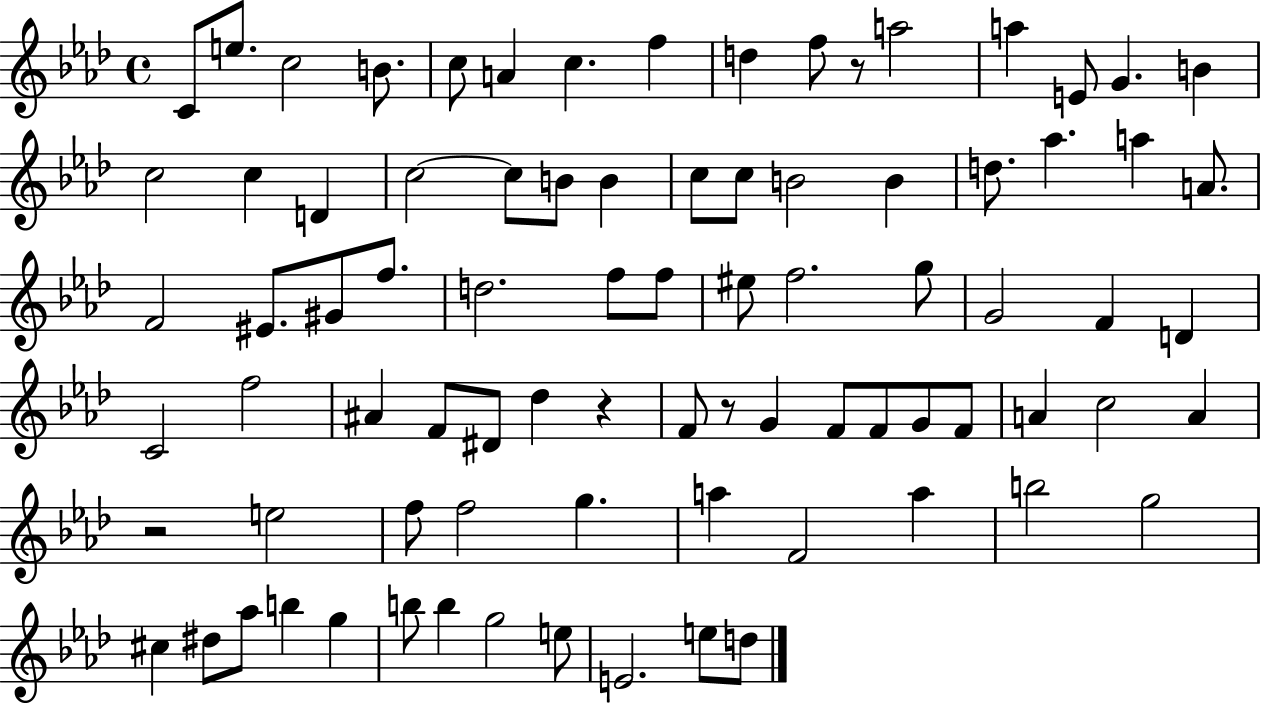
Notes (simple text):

C4/e E5/e. C5/h B4/e. C5/e A4/q C5/q. F5/q D5/q F5/e R/e A5/h A5/q E4/e G4/q. B4/q C5/h C5/q D4/q C5/h C5/e B4/e B4/q C5/e C5/e B4/h B4/q D5/e. Ab5/q. A5/q A4/e. F4/h E#4/e. G#4/e F5/e. D5/h. F5/e F5/e E#5/e F5/h. G5/e G4/h F4/q D4/q C4/h F5/h A#4/q F4/e D#4/e Db5/q R/q F4/e R/e G4/q F4/e F4/e G4/e F4/e A4/q C5/h A4/q R/h E5/h F5/e F5/h G5/q. A5/q F4/h A5/q B5/h G5/h C#5/q D#5/e Ab5/e B5/q G5/q B5/e B5/q G5/h E5/e E4/h. E5/e D5/e